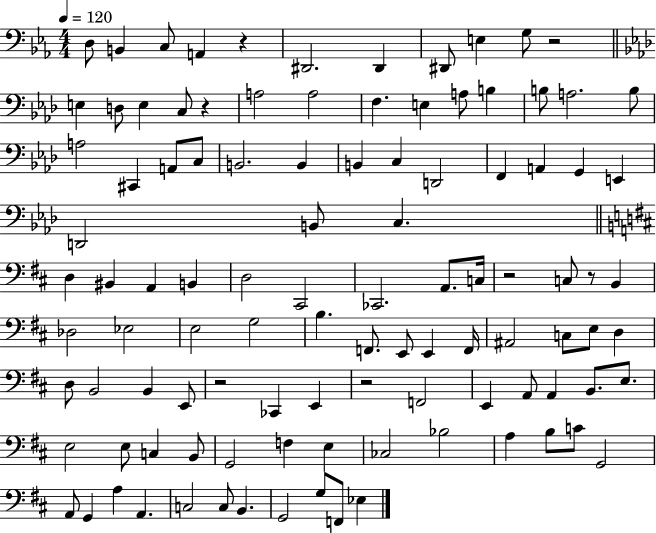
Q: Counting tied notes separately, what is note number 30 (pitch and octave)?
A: C3